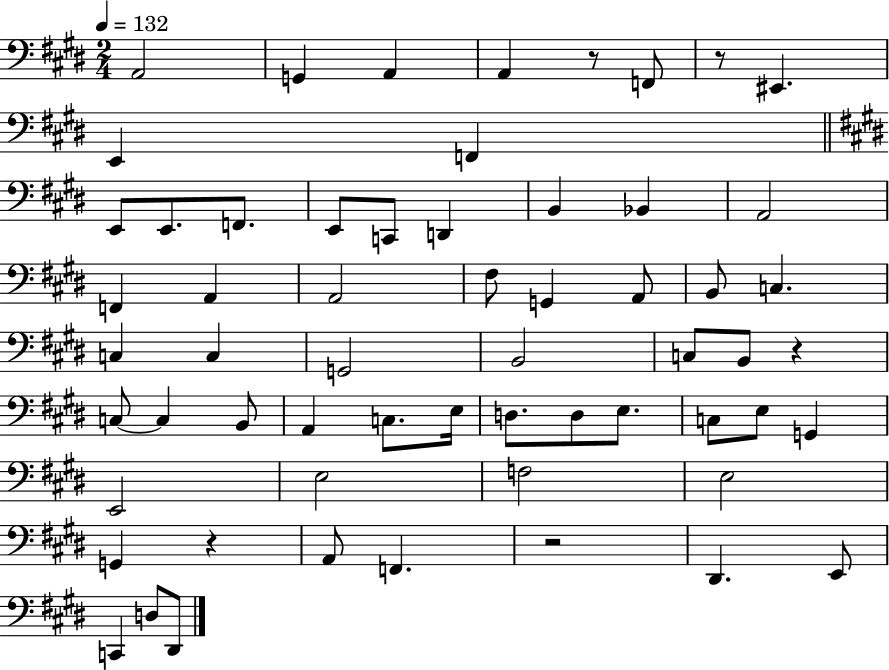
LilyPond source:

{
  \clef bass
  \numericTimeSignature
  \time 2/4
  \key e \major
  \tempo 4 = 132
  a,2 | g,4 a,4 | a,4 r8 f,8 | r8 eis,4. | \break e,4 f,4 | \bar "||" \break \key e \major e,8 e,8. f,8. | e,8 c,8 d,4 | b,4 bes,4 | a,2 | \break f,4 a,4 | a,2 | fis8 g,4 a,8 | b,8 c4. | \break c4 c4 | g,2 | b,2 | c8 b,8 r4 | \break c8~ c4 b,8 | a,4 c8. e16 | d8. d8 e8. | c8 e8 g,4 | \break e,2 | e2 | f2 | e2 | \break g,4 r4 | a,8 f,4. | r2 | dis,4. e,8 | \break c,4 d8 dis,8 | \bar "|."
}